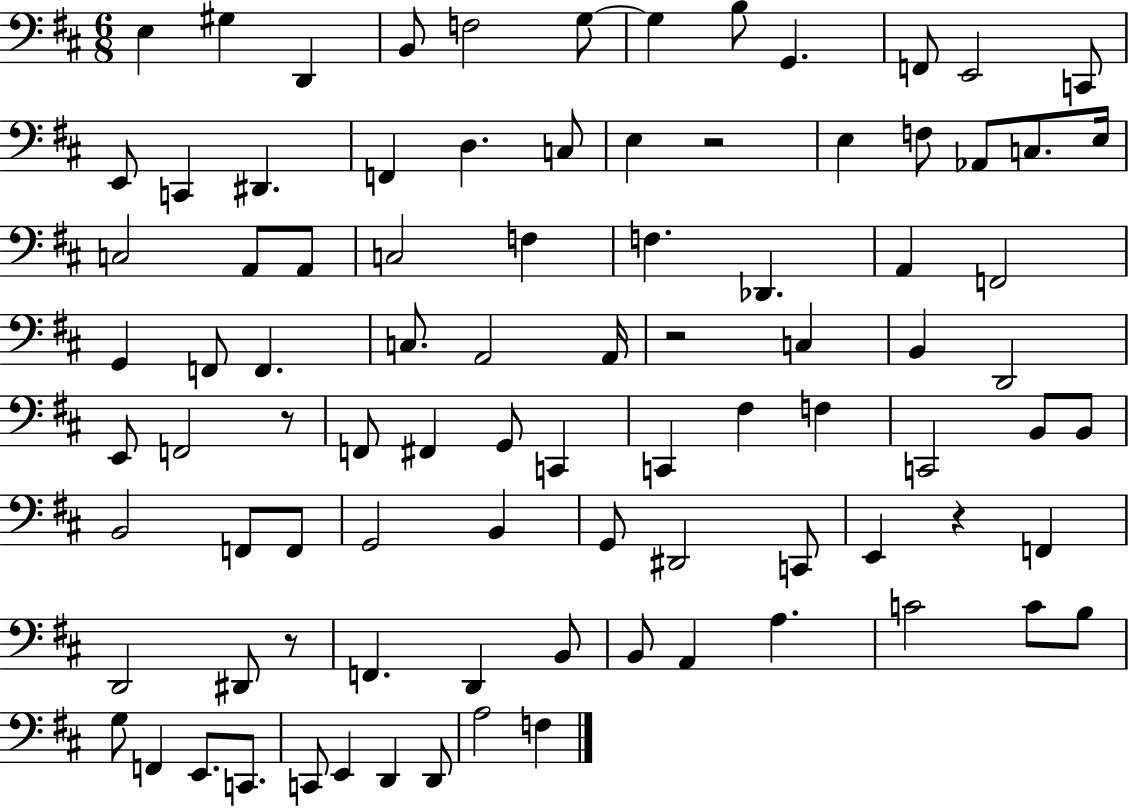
{
  \clef bass
  \numericTimeSignature
  \time 6/8
  \key d \major
  e4 gis4 d,4 | b,8 f2 g8~ | g4 b8 g,4. | f,8 e,2 c,8 | \break e,8 c,4 dis,4. | f,4 d4. c8 | e4 r2 | e4 f8 aes,8 c8. e16 | \break c2 a,8 a,8 | c2 f4 | f4. des,4. | a,4 f,2 | \break g,4 f,8 f,4. | c8. a,2 a,16 | r2 c4 | b,4 d,2 | \break e,8 f,2 r8 | f,8 fis,4 g,8 c,4 | c,4 fis4 f4 | c,2 b,8 b,8 | \break b,2 f,8 f,8 | g,2 b,4 | g,8 dis,2 c,8 | e,4 r4 f,4 | \break d,2 dis,8 r8 | f,4. d,4 b,8 | b,8 a,4 a4. | c'2 c'8 b8 | \break g8 f,4 e,8. c,8. | c,8 e,4 d,4 d,8 | a2 f4 | \bar "|."
}